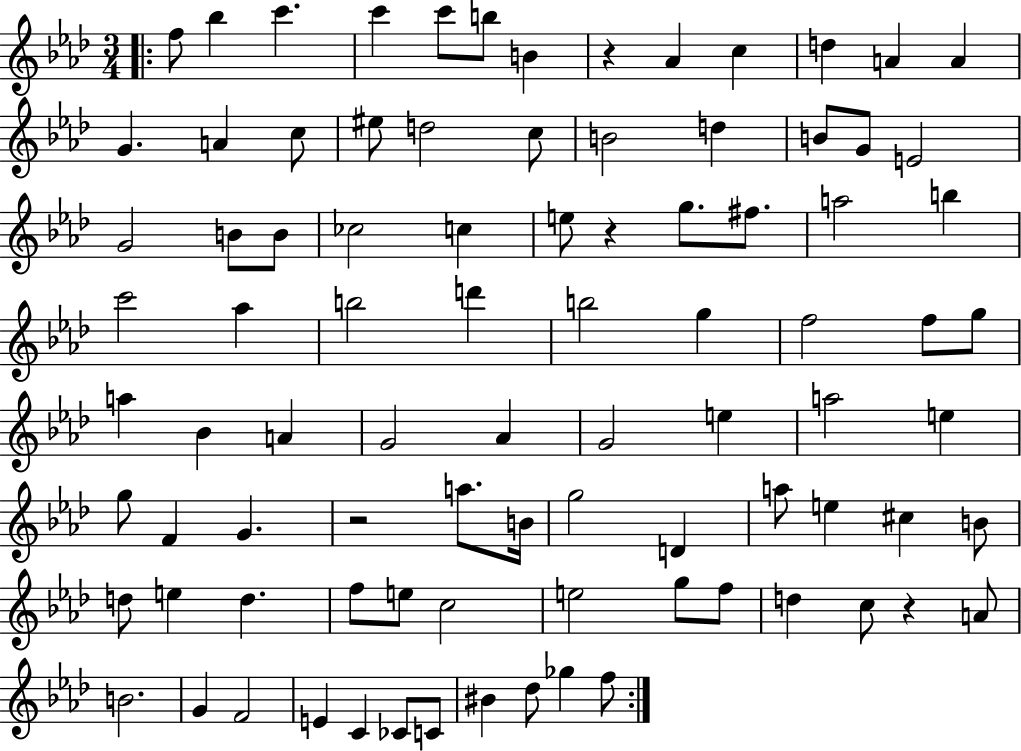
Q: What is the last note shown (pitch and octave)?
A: F5